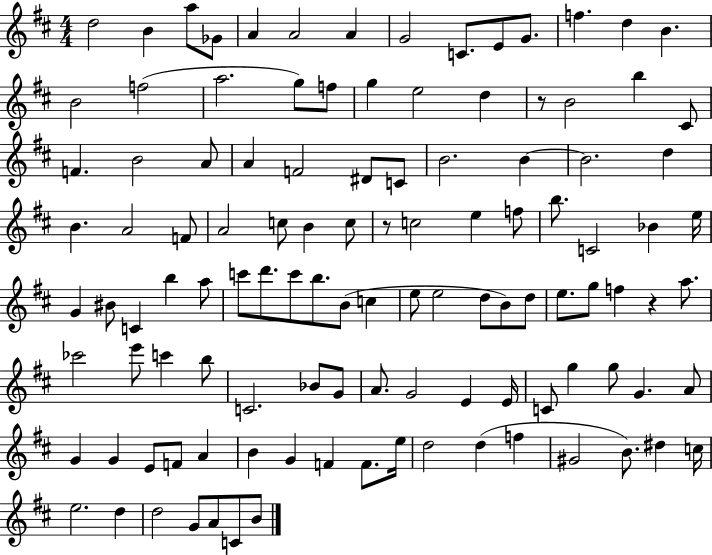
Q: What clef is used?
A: treble